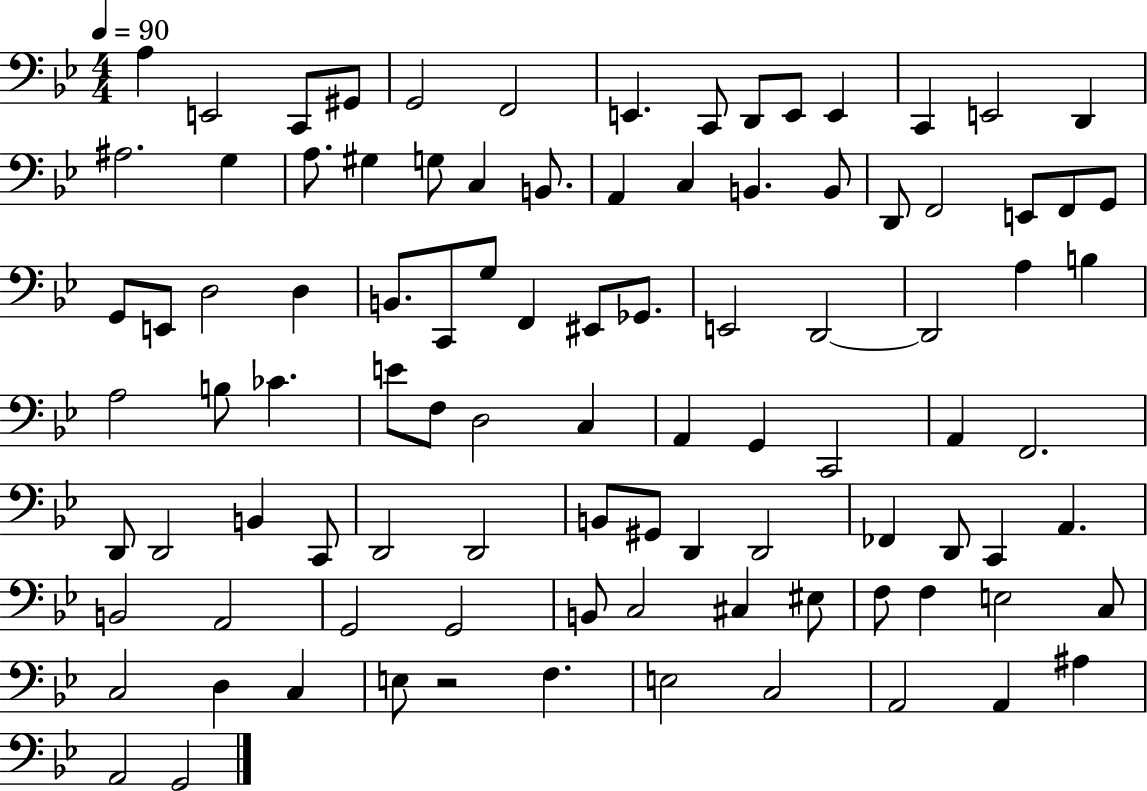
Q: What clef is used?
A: bass